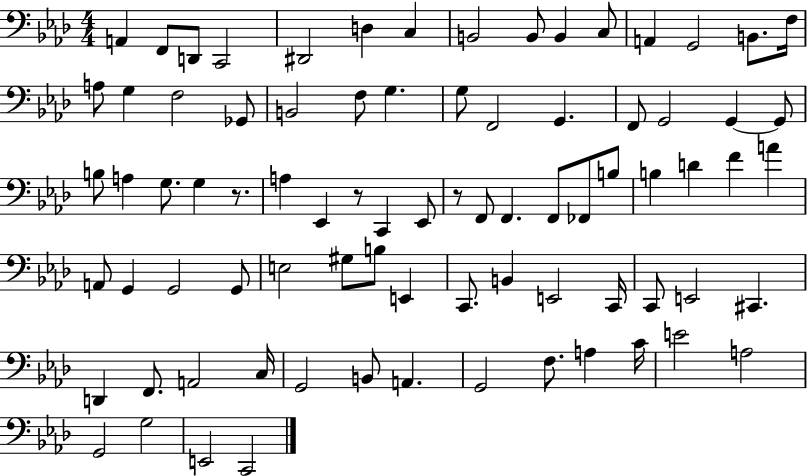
A2/q F2/e D2/e C2/h D#2/h D3/q C3/q B2/h B2/e B2/q C3/e A2/q G2/h B2/e. F3/s A3/e G3/q F3/h Gb2/e B2/h F3/e G3/q. G3/e F2/h G2/q. F2/e G2/h G2/q G2/e B3/e A3/q G3/e. G3/q R/e. A3/q Eb2/q R/e C2/q Eb2/e R/e F2/e F2/q. F2/e Fb2/e B3/e B3/q D4/q F4/q A4/q A2/e G2/q G2/h G2/e E3/h G#3/e B3/e E2/q C2/e. B2/q E2/h C2/s C2/e E2/h C#2/q. D2/q F2/e. A2/h C3/s G2/h B2/e A2/q. G2/h F3/e. A3/q C4/s E4/h A3/h G2/h G3/h E2/h C2/h